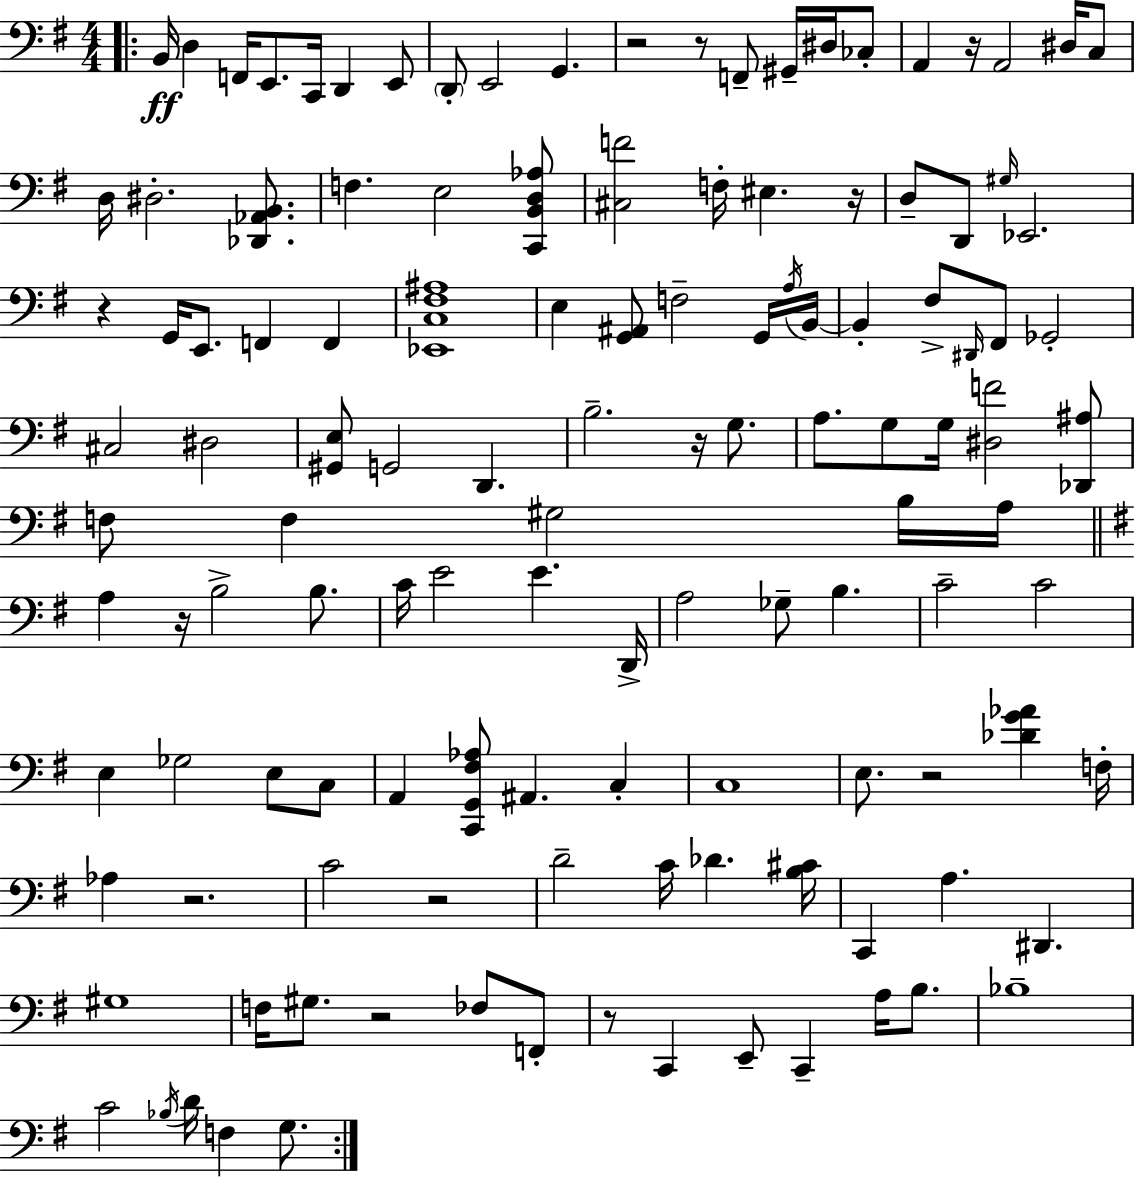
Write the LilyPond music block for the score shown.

{
  \clef bass
  \numericTimeSignature
  \time 4/4
  \key e \minor
  \repeat volta 2 { \bar ".|:" b,16\ff d4 f,16 e,8. c,16 d,4 e,8 | \parenthesize d,8-. e,2 g,4. | r2 r8 f,8-- gis,16-- dis16 ces8-. | a,4 r16 a,2 dis16 c8 | \break d16 dis2.-. <des, aes, b,>8. | f4. e2 <c, b, d aes>8 | <cis f'>2 f16-. eis4. r16 | d8-- d,8 \grace { gis16 } ees,2. | \break r4 g,16 e,8. f,4 f,4 | <ees, c fis ais>1 | e4 <g, ais,>8 f2-- g,16 \acciaccatura { a16 } b,16~ | b,4-. fis8-> \grace { dis,16 } fis,8 ges,2-. | \break cis2 dis2 | <gis, e>8 g,2 d,4. | b2.-- r16 g8. | a8. g8 g16 <dis f'>2 <des, ais>8 | \break f8 f4 gis2 b16 a16 | \bar "||" \break \key g \major a4 r16 b2-> b8. | c'16 e'2 e'4. d,16-> | a2 ges8-- b4. | c'2-- c'2 | \break e4 ges2 e8 c8 | a,4 <c, g, fis aes>8 ais,4. c4-. | c1 | e8. r2 <des' g' aes'>4 f16-. | \break aes4 r2. | c'2 r2 | d'2-- c'16 des'4. <b cis'>16 | c,4 a4. dis,4. | \break gis1 | f16 gis8. r2 fes8 f,8-. | r8 c,4 e,8-- c,4-- a16 b8. | bes1-- | \break c'2 \acciaccatura { bes16 } d'16 f4 g8. | }
}